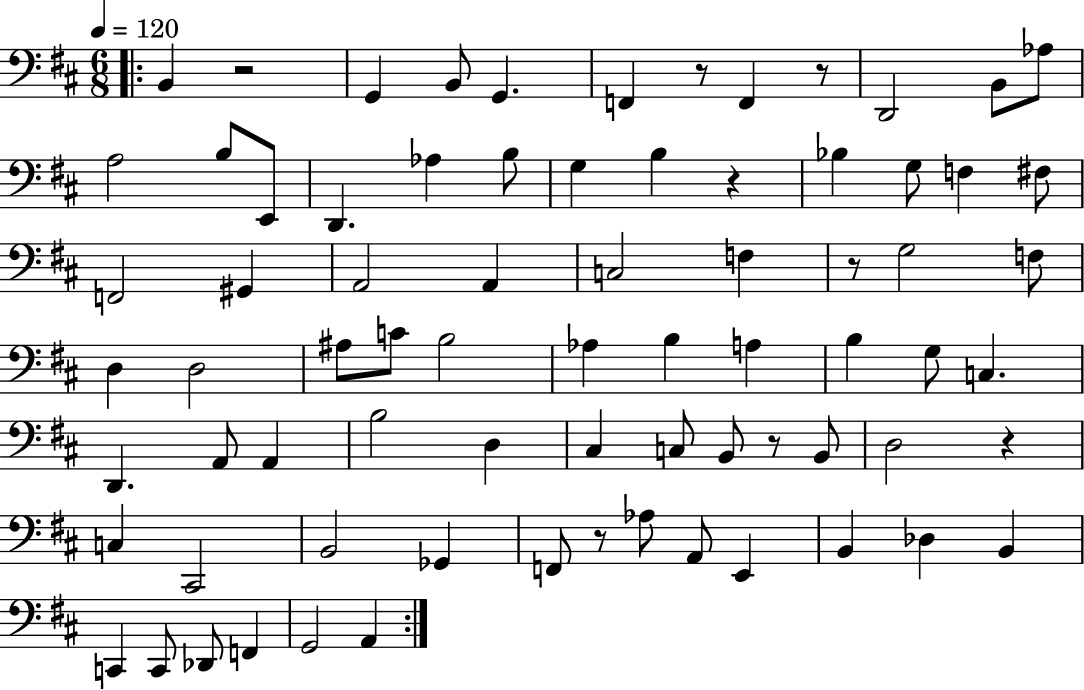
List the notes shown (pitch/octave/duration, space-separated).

B2/q R/h G2/q B2/e G2/q. F2/q R/e F2/q R/e D2/h B2/e Ab3/e A3/h B3/e E2/e D2/q. Ab3/q B3/e G3/q B3/q R/q Bb3/q G3/e F3/q F#3/e F2/h G#2/q A2/h A2/q C3/h F3/q R/e G3/h F3/e D3/q D3/h A#3/e C4/e B3/h Ab3/q B3/q A3/q B3/q G3/e C3/q. D2/q. A2/e A2/q B3/h D3/q C#3/q C3/e B2/e R/e B2/e D3/h R/q C3/q C#2/h B2/h Gb2/q F2/e R/e Ab3/e A2/e E2/q B2/q Db3/q B2/q C2/q C2/e Db2/e F2/q G2/h A2/q